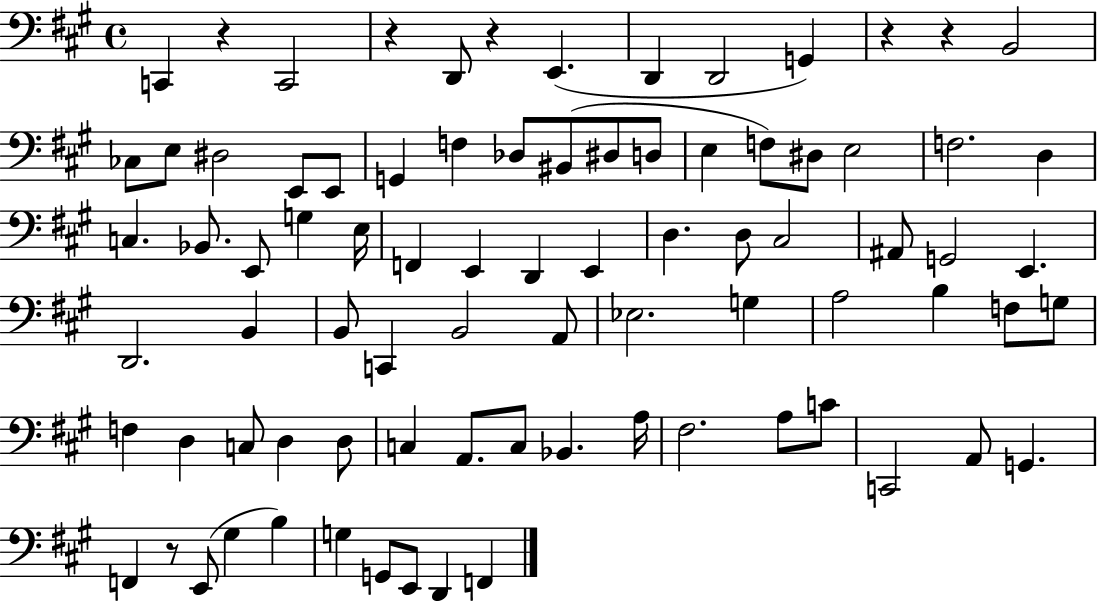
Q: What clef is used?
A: bass